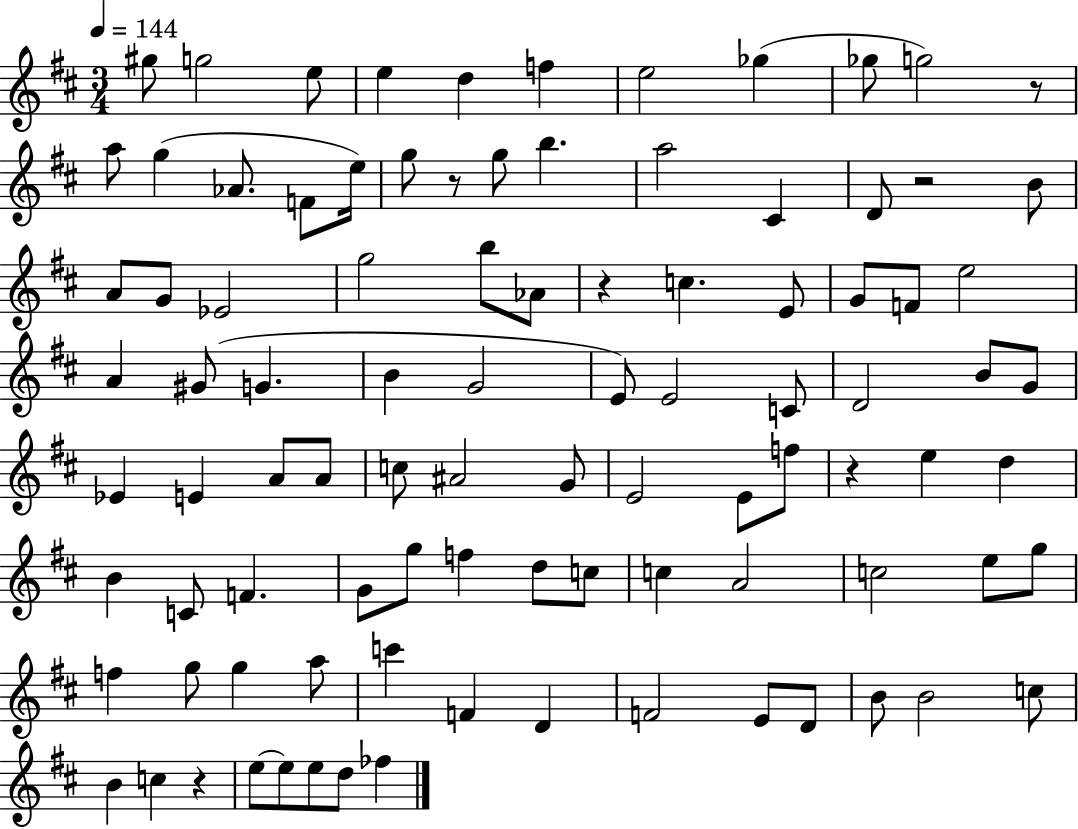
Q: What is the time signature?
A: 3/4